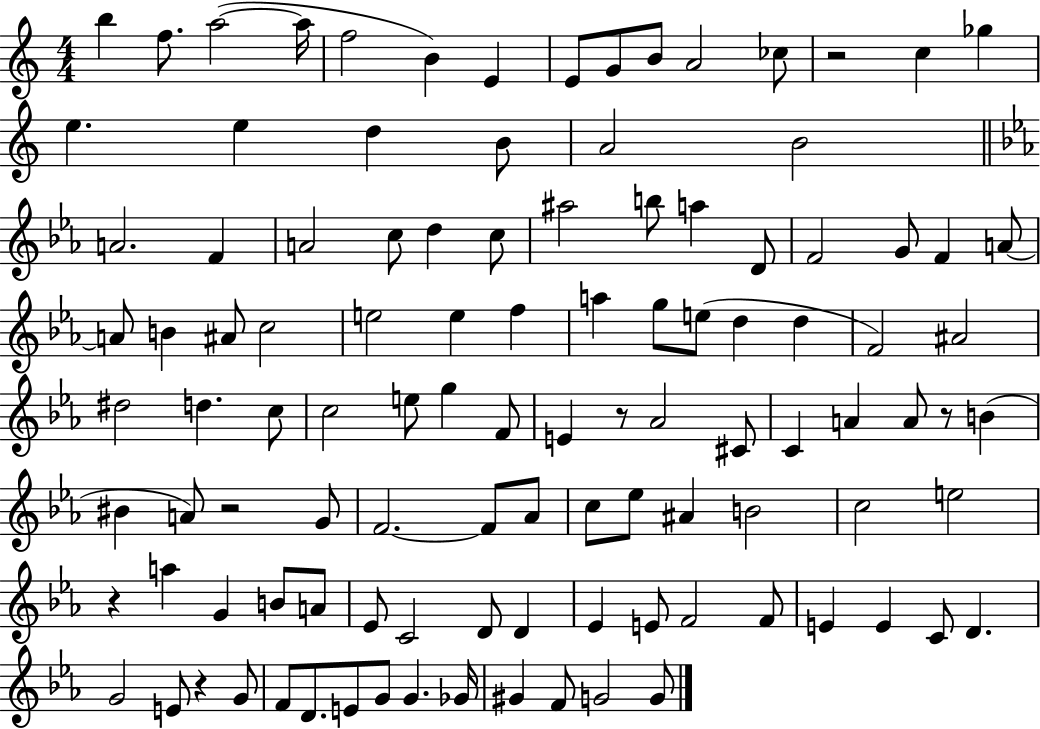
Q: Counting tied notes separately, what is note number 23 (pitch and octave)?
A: A4